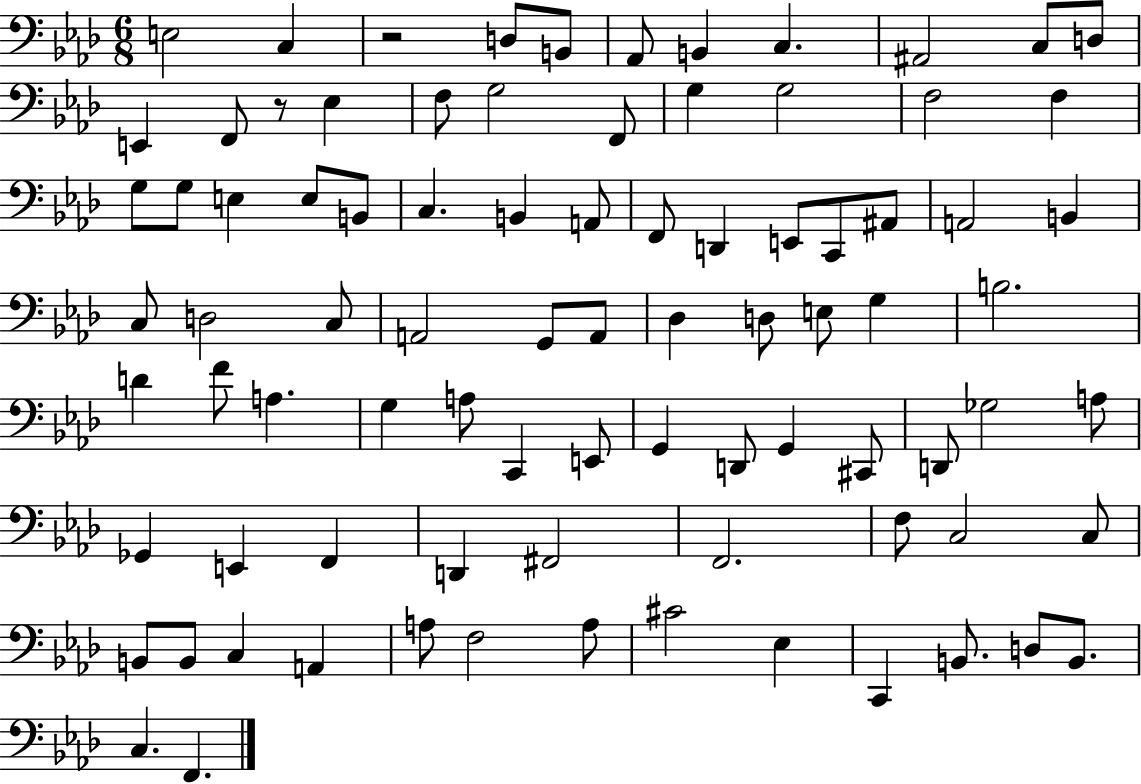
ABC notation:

X:1
T:
M:6/8
L:1/8
K:Ab clef=bass
=E,4 C,2 | z4 =D, =B,, | A,, =B,,2 C,3 | ^A,,4 C, =D, |
=E,,2 F,, z _E,2 | F, G,4 F,, | G,2 G,4 | F,4 F,2 |
G, G, =E,2 =E, =B,, | C,3 =B,,2 =A,, | F,, =D,,2 =E,, C,, ^A,, | =A,,4 =B,,2 |
C, =D,4 C, | =A,,4 G,, =A,, | D,2 =D, =E, G,2 | =B,6 |
=D2 F =A,3 | G,2 =A, C,,2 =E,, | G,,2 =D,, G,,2 ^C,, | =D,, _G,4 =A, |
_G,,2 =E,,2 F,,2 | =D,,2 ^F,,4 | F,,6 | F, C,4 C, |
=B,, =B,, C,2 =A,,2 | =A, F,4 =A, | ^C4 E,2 | C,,2 =B,,3/2 =D, =B,,3/2 |
C,3 F,,3 |]